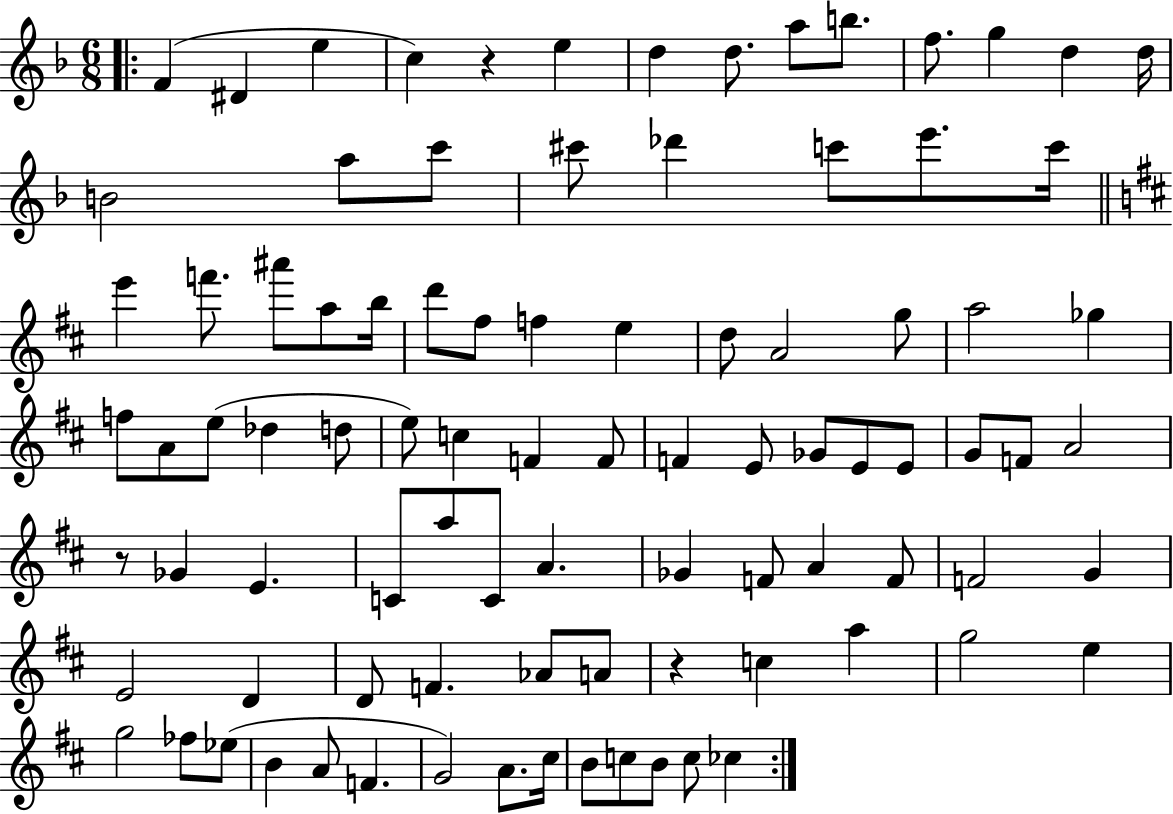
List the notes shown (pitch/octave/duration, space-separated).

F4/q D#4/q E5/q C5/q R/q E5/q D5/q D5/e. A5/e B5/e. F5/e. G5/q D5/q D5/s B4/h A5/e C6/e C#6/e Db6/q C6/e E6/e. C6/s E6/q F6/e. A#6/e A5/e B5/s D6/e F#5/e F5/q E5/q D5/e A4/h G5/e A5/h Gb5/q F5/e A4/e E5/e Db5/q D5/e E5/e C5/q F4/q F4/e F4/q E4/e Gb4/e E4/e E4/e G4/e F4/e A4/h R/e Gb4/q E4/q. C4/e A5/e C4/e A4/q. Gb4/q F4/e A4/q F4/e F4/h G4/q E4/h D4/q D4/e F4/q. Ab4/e A4/e R/q C5/q A5/q G5/h E5/q G5/h Fb5/e Eb5/e B4/q A4/e F4/q. G4/h A4/e. C#5/s B4/e C5/e B4/e C5/e Cb5/q